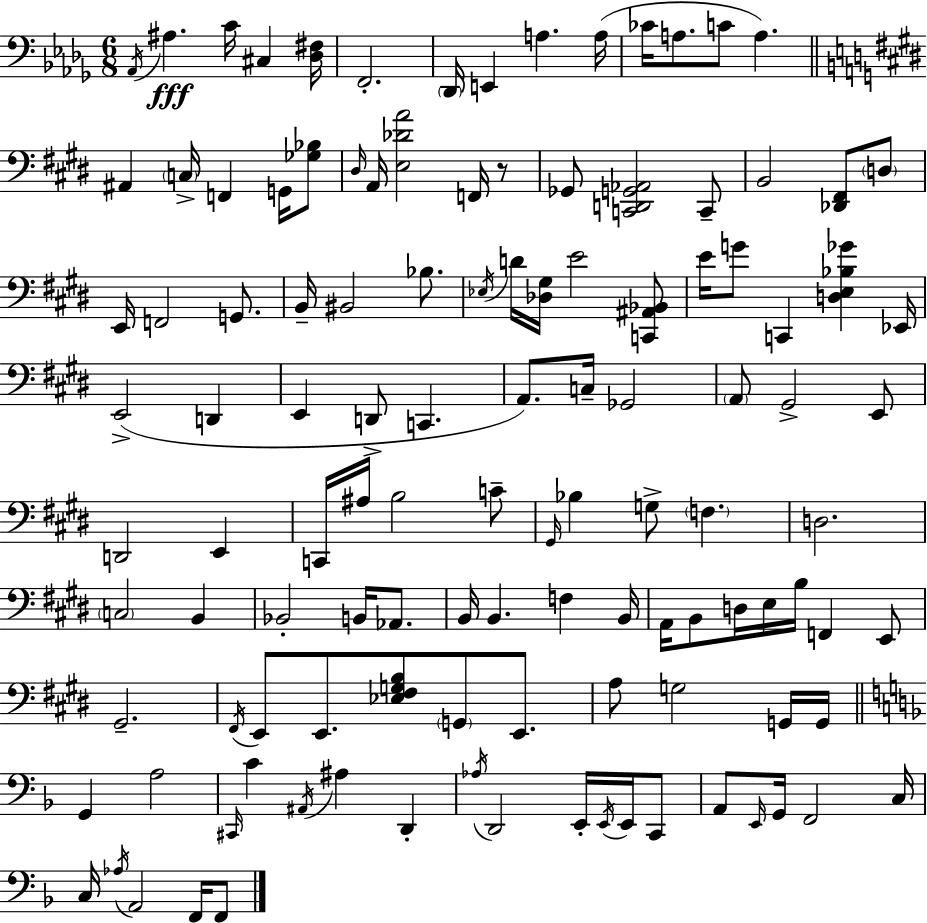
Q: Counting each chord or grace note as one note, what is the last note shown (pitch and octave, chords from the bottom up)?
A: F2